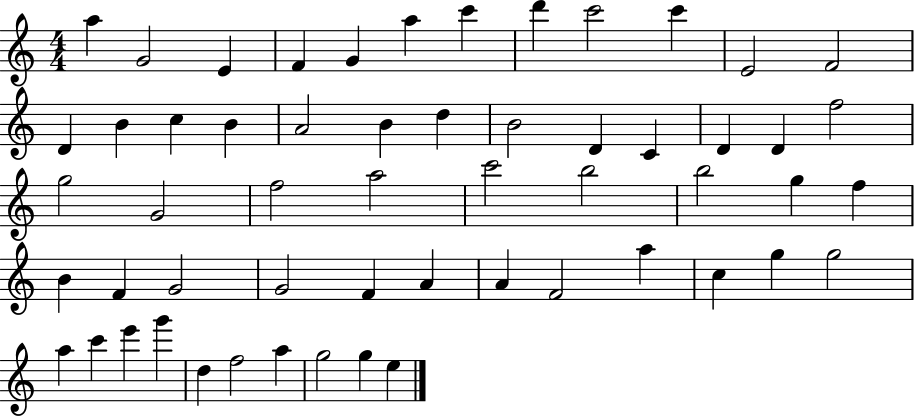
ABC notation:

X:1
T:
M:4/4
L:1/8
K:C
a2 G4 E2 | F2 G2 a2 c'2 | d'2 c'4 c'2 | E4 F4 |
D2 B2 c2 B2 | A4 B2 d2 | B4 D2 C2 | D2 D2 f4 |
g4 G4 | f4 a4 | c'4 b4 | b4 g2 f2 |
B2 F2 G4 | G4 F2 A2 | A2 F4 a2 | c2 g2 g4 |
a2 c'2 e'2 g'2 | d2 f4 a2 | g4 g2 e2 |]